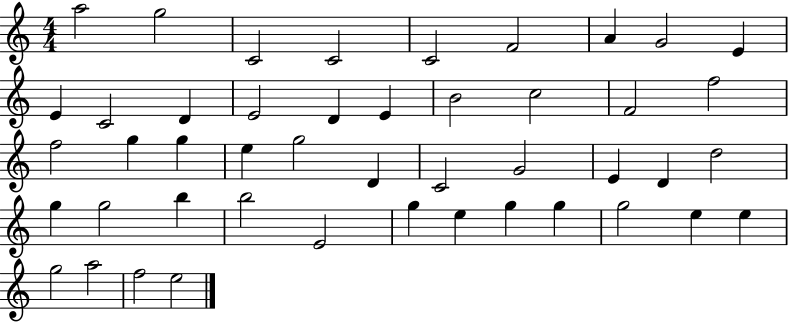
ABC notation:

X:1
T:
M:4/4
L:1/8
K:C
a4 g4 | C4 C4 | C4 F4 | A2 G4 E2 |
E2 C4 D2 | E4 D2 E2 | B4 c4 | F4 f4 |
f4 g2 g2 | e2 g4 D2 | C4 G4 | E2 D2 d4 |
g2 g4 b2 | b4 E4 | g2 e2 g2 g2 | g4 e2 e2 |
g4 a4 | f4 e4 |]